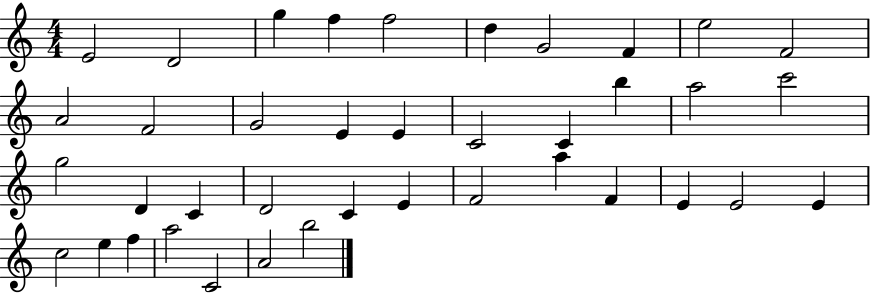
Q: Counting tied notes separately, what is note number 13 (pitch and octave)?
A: G4